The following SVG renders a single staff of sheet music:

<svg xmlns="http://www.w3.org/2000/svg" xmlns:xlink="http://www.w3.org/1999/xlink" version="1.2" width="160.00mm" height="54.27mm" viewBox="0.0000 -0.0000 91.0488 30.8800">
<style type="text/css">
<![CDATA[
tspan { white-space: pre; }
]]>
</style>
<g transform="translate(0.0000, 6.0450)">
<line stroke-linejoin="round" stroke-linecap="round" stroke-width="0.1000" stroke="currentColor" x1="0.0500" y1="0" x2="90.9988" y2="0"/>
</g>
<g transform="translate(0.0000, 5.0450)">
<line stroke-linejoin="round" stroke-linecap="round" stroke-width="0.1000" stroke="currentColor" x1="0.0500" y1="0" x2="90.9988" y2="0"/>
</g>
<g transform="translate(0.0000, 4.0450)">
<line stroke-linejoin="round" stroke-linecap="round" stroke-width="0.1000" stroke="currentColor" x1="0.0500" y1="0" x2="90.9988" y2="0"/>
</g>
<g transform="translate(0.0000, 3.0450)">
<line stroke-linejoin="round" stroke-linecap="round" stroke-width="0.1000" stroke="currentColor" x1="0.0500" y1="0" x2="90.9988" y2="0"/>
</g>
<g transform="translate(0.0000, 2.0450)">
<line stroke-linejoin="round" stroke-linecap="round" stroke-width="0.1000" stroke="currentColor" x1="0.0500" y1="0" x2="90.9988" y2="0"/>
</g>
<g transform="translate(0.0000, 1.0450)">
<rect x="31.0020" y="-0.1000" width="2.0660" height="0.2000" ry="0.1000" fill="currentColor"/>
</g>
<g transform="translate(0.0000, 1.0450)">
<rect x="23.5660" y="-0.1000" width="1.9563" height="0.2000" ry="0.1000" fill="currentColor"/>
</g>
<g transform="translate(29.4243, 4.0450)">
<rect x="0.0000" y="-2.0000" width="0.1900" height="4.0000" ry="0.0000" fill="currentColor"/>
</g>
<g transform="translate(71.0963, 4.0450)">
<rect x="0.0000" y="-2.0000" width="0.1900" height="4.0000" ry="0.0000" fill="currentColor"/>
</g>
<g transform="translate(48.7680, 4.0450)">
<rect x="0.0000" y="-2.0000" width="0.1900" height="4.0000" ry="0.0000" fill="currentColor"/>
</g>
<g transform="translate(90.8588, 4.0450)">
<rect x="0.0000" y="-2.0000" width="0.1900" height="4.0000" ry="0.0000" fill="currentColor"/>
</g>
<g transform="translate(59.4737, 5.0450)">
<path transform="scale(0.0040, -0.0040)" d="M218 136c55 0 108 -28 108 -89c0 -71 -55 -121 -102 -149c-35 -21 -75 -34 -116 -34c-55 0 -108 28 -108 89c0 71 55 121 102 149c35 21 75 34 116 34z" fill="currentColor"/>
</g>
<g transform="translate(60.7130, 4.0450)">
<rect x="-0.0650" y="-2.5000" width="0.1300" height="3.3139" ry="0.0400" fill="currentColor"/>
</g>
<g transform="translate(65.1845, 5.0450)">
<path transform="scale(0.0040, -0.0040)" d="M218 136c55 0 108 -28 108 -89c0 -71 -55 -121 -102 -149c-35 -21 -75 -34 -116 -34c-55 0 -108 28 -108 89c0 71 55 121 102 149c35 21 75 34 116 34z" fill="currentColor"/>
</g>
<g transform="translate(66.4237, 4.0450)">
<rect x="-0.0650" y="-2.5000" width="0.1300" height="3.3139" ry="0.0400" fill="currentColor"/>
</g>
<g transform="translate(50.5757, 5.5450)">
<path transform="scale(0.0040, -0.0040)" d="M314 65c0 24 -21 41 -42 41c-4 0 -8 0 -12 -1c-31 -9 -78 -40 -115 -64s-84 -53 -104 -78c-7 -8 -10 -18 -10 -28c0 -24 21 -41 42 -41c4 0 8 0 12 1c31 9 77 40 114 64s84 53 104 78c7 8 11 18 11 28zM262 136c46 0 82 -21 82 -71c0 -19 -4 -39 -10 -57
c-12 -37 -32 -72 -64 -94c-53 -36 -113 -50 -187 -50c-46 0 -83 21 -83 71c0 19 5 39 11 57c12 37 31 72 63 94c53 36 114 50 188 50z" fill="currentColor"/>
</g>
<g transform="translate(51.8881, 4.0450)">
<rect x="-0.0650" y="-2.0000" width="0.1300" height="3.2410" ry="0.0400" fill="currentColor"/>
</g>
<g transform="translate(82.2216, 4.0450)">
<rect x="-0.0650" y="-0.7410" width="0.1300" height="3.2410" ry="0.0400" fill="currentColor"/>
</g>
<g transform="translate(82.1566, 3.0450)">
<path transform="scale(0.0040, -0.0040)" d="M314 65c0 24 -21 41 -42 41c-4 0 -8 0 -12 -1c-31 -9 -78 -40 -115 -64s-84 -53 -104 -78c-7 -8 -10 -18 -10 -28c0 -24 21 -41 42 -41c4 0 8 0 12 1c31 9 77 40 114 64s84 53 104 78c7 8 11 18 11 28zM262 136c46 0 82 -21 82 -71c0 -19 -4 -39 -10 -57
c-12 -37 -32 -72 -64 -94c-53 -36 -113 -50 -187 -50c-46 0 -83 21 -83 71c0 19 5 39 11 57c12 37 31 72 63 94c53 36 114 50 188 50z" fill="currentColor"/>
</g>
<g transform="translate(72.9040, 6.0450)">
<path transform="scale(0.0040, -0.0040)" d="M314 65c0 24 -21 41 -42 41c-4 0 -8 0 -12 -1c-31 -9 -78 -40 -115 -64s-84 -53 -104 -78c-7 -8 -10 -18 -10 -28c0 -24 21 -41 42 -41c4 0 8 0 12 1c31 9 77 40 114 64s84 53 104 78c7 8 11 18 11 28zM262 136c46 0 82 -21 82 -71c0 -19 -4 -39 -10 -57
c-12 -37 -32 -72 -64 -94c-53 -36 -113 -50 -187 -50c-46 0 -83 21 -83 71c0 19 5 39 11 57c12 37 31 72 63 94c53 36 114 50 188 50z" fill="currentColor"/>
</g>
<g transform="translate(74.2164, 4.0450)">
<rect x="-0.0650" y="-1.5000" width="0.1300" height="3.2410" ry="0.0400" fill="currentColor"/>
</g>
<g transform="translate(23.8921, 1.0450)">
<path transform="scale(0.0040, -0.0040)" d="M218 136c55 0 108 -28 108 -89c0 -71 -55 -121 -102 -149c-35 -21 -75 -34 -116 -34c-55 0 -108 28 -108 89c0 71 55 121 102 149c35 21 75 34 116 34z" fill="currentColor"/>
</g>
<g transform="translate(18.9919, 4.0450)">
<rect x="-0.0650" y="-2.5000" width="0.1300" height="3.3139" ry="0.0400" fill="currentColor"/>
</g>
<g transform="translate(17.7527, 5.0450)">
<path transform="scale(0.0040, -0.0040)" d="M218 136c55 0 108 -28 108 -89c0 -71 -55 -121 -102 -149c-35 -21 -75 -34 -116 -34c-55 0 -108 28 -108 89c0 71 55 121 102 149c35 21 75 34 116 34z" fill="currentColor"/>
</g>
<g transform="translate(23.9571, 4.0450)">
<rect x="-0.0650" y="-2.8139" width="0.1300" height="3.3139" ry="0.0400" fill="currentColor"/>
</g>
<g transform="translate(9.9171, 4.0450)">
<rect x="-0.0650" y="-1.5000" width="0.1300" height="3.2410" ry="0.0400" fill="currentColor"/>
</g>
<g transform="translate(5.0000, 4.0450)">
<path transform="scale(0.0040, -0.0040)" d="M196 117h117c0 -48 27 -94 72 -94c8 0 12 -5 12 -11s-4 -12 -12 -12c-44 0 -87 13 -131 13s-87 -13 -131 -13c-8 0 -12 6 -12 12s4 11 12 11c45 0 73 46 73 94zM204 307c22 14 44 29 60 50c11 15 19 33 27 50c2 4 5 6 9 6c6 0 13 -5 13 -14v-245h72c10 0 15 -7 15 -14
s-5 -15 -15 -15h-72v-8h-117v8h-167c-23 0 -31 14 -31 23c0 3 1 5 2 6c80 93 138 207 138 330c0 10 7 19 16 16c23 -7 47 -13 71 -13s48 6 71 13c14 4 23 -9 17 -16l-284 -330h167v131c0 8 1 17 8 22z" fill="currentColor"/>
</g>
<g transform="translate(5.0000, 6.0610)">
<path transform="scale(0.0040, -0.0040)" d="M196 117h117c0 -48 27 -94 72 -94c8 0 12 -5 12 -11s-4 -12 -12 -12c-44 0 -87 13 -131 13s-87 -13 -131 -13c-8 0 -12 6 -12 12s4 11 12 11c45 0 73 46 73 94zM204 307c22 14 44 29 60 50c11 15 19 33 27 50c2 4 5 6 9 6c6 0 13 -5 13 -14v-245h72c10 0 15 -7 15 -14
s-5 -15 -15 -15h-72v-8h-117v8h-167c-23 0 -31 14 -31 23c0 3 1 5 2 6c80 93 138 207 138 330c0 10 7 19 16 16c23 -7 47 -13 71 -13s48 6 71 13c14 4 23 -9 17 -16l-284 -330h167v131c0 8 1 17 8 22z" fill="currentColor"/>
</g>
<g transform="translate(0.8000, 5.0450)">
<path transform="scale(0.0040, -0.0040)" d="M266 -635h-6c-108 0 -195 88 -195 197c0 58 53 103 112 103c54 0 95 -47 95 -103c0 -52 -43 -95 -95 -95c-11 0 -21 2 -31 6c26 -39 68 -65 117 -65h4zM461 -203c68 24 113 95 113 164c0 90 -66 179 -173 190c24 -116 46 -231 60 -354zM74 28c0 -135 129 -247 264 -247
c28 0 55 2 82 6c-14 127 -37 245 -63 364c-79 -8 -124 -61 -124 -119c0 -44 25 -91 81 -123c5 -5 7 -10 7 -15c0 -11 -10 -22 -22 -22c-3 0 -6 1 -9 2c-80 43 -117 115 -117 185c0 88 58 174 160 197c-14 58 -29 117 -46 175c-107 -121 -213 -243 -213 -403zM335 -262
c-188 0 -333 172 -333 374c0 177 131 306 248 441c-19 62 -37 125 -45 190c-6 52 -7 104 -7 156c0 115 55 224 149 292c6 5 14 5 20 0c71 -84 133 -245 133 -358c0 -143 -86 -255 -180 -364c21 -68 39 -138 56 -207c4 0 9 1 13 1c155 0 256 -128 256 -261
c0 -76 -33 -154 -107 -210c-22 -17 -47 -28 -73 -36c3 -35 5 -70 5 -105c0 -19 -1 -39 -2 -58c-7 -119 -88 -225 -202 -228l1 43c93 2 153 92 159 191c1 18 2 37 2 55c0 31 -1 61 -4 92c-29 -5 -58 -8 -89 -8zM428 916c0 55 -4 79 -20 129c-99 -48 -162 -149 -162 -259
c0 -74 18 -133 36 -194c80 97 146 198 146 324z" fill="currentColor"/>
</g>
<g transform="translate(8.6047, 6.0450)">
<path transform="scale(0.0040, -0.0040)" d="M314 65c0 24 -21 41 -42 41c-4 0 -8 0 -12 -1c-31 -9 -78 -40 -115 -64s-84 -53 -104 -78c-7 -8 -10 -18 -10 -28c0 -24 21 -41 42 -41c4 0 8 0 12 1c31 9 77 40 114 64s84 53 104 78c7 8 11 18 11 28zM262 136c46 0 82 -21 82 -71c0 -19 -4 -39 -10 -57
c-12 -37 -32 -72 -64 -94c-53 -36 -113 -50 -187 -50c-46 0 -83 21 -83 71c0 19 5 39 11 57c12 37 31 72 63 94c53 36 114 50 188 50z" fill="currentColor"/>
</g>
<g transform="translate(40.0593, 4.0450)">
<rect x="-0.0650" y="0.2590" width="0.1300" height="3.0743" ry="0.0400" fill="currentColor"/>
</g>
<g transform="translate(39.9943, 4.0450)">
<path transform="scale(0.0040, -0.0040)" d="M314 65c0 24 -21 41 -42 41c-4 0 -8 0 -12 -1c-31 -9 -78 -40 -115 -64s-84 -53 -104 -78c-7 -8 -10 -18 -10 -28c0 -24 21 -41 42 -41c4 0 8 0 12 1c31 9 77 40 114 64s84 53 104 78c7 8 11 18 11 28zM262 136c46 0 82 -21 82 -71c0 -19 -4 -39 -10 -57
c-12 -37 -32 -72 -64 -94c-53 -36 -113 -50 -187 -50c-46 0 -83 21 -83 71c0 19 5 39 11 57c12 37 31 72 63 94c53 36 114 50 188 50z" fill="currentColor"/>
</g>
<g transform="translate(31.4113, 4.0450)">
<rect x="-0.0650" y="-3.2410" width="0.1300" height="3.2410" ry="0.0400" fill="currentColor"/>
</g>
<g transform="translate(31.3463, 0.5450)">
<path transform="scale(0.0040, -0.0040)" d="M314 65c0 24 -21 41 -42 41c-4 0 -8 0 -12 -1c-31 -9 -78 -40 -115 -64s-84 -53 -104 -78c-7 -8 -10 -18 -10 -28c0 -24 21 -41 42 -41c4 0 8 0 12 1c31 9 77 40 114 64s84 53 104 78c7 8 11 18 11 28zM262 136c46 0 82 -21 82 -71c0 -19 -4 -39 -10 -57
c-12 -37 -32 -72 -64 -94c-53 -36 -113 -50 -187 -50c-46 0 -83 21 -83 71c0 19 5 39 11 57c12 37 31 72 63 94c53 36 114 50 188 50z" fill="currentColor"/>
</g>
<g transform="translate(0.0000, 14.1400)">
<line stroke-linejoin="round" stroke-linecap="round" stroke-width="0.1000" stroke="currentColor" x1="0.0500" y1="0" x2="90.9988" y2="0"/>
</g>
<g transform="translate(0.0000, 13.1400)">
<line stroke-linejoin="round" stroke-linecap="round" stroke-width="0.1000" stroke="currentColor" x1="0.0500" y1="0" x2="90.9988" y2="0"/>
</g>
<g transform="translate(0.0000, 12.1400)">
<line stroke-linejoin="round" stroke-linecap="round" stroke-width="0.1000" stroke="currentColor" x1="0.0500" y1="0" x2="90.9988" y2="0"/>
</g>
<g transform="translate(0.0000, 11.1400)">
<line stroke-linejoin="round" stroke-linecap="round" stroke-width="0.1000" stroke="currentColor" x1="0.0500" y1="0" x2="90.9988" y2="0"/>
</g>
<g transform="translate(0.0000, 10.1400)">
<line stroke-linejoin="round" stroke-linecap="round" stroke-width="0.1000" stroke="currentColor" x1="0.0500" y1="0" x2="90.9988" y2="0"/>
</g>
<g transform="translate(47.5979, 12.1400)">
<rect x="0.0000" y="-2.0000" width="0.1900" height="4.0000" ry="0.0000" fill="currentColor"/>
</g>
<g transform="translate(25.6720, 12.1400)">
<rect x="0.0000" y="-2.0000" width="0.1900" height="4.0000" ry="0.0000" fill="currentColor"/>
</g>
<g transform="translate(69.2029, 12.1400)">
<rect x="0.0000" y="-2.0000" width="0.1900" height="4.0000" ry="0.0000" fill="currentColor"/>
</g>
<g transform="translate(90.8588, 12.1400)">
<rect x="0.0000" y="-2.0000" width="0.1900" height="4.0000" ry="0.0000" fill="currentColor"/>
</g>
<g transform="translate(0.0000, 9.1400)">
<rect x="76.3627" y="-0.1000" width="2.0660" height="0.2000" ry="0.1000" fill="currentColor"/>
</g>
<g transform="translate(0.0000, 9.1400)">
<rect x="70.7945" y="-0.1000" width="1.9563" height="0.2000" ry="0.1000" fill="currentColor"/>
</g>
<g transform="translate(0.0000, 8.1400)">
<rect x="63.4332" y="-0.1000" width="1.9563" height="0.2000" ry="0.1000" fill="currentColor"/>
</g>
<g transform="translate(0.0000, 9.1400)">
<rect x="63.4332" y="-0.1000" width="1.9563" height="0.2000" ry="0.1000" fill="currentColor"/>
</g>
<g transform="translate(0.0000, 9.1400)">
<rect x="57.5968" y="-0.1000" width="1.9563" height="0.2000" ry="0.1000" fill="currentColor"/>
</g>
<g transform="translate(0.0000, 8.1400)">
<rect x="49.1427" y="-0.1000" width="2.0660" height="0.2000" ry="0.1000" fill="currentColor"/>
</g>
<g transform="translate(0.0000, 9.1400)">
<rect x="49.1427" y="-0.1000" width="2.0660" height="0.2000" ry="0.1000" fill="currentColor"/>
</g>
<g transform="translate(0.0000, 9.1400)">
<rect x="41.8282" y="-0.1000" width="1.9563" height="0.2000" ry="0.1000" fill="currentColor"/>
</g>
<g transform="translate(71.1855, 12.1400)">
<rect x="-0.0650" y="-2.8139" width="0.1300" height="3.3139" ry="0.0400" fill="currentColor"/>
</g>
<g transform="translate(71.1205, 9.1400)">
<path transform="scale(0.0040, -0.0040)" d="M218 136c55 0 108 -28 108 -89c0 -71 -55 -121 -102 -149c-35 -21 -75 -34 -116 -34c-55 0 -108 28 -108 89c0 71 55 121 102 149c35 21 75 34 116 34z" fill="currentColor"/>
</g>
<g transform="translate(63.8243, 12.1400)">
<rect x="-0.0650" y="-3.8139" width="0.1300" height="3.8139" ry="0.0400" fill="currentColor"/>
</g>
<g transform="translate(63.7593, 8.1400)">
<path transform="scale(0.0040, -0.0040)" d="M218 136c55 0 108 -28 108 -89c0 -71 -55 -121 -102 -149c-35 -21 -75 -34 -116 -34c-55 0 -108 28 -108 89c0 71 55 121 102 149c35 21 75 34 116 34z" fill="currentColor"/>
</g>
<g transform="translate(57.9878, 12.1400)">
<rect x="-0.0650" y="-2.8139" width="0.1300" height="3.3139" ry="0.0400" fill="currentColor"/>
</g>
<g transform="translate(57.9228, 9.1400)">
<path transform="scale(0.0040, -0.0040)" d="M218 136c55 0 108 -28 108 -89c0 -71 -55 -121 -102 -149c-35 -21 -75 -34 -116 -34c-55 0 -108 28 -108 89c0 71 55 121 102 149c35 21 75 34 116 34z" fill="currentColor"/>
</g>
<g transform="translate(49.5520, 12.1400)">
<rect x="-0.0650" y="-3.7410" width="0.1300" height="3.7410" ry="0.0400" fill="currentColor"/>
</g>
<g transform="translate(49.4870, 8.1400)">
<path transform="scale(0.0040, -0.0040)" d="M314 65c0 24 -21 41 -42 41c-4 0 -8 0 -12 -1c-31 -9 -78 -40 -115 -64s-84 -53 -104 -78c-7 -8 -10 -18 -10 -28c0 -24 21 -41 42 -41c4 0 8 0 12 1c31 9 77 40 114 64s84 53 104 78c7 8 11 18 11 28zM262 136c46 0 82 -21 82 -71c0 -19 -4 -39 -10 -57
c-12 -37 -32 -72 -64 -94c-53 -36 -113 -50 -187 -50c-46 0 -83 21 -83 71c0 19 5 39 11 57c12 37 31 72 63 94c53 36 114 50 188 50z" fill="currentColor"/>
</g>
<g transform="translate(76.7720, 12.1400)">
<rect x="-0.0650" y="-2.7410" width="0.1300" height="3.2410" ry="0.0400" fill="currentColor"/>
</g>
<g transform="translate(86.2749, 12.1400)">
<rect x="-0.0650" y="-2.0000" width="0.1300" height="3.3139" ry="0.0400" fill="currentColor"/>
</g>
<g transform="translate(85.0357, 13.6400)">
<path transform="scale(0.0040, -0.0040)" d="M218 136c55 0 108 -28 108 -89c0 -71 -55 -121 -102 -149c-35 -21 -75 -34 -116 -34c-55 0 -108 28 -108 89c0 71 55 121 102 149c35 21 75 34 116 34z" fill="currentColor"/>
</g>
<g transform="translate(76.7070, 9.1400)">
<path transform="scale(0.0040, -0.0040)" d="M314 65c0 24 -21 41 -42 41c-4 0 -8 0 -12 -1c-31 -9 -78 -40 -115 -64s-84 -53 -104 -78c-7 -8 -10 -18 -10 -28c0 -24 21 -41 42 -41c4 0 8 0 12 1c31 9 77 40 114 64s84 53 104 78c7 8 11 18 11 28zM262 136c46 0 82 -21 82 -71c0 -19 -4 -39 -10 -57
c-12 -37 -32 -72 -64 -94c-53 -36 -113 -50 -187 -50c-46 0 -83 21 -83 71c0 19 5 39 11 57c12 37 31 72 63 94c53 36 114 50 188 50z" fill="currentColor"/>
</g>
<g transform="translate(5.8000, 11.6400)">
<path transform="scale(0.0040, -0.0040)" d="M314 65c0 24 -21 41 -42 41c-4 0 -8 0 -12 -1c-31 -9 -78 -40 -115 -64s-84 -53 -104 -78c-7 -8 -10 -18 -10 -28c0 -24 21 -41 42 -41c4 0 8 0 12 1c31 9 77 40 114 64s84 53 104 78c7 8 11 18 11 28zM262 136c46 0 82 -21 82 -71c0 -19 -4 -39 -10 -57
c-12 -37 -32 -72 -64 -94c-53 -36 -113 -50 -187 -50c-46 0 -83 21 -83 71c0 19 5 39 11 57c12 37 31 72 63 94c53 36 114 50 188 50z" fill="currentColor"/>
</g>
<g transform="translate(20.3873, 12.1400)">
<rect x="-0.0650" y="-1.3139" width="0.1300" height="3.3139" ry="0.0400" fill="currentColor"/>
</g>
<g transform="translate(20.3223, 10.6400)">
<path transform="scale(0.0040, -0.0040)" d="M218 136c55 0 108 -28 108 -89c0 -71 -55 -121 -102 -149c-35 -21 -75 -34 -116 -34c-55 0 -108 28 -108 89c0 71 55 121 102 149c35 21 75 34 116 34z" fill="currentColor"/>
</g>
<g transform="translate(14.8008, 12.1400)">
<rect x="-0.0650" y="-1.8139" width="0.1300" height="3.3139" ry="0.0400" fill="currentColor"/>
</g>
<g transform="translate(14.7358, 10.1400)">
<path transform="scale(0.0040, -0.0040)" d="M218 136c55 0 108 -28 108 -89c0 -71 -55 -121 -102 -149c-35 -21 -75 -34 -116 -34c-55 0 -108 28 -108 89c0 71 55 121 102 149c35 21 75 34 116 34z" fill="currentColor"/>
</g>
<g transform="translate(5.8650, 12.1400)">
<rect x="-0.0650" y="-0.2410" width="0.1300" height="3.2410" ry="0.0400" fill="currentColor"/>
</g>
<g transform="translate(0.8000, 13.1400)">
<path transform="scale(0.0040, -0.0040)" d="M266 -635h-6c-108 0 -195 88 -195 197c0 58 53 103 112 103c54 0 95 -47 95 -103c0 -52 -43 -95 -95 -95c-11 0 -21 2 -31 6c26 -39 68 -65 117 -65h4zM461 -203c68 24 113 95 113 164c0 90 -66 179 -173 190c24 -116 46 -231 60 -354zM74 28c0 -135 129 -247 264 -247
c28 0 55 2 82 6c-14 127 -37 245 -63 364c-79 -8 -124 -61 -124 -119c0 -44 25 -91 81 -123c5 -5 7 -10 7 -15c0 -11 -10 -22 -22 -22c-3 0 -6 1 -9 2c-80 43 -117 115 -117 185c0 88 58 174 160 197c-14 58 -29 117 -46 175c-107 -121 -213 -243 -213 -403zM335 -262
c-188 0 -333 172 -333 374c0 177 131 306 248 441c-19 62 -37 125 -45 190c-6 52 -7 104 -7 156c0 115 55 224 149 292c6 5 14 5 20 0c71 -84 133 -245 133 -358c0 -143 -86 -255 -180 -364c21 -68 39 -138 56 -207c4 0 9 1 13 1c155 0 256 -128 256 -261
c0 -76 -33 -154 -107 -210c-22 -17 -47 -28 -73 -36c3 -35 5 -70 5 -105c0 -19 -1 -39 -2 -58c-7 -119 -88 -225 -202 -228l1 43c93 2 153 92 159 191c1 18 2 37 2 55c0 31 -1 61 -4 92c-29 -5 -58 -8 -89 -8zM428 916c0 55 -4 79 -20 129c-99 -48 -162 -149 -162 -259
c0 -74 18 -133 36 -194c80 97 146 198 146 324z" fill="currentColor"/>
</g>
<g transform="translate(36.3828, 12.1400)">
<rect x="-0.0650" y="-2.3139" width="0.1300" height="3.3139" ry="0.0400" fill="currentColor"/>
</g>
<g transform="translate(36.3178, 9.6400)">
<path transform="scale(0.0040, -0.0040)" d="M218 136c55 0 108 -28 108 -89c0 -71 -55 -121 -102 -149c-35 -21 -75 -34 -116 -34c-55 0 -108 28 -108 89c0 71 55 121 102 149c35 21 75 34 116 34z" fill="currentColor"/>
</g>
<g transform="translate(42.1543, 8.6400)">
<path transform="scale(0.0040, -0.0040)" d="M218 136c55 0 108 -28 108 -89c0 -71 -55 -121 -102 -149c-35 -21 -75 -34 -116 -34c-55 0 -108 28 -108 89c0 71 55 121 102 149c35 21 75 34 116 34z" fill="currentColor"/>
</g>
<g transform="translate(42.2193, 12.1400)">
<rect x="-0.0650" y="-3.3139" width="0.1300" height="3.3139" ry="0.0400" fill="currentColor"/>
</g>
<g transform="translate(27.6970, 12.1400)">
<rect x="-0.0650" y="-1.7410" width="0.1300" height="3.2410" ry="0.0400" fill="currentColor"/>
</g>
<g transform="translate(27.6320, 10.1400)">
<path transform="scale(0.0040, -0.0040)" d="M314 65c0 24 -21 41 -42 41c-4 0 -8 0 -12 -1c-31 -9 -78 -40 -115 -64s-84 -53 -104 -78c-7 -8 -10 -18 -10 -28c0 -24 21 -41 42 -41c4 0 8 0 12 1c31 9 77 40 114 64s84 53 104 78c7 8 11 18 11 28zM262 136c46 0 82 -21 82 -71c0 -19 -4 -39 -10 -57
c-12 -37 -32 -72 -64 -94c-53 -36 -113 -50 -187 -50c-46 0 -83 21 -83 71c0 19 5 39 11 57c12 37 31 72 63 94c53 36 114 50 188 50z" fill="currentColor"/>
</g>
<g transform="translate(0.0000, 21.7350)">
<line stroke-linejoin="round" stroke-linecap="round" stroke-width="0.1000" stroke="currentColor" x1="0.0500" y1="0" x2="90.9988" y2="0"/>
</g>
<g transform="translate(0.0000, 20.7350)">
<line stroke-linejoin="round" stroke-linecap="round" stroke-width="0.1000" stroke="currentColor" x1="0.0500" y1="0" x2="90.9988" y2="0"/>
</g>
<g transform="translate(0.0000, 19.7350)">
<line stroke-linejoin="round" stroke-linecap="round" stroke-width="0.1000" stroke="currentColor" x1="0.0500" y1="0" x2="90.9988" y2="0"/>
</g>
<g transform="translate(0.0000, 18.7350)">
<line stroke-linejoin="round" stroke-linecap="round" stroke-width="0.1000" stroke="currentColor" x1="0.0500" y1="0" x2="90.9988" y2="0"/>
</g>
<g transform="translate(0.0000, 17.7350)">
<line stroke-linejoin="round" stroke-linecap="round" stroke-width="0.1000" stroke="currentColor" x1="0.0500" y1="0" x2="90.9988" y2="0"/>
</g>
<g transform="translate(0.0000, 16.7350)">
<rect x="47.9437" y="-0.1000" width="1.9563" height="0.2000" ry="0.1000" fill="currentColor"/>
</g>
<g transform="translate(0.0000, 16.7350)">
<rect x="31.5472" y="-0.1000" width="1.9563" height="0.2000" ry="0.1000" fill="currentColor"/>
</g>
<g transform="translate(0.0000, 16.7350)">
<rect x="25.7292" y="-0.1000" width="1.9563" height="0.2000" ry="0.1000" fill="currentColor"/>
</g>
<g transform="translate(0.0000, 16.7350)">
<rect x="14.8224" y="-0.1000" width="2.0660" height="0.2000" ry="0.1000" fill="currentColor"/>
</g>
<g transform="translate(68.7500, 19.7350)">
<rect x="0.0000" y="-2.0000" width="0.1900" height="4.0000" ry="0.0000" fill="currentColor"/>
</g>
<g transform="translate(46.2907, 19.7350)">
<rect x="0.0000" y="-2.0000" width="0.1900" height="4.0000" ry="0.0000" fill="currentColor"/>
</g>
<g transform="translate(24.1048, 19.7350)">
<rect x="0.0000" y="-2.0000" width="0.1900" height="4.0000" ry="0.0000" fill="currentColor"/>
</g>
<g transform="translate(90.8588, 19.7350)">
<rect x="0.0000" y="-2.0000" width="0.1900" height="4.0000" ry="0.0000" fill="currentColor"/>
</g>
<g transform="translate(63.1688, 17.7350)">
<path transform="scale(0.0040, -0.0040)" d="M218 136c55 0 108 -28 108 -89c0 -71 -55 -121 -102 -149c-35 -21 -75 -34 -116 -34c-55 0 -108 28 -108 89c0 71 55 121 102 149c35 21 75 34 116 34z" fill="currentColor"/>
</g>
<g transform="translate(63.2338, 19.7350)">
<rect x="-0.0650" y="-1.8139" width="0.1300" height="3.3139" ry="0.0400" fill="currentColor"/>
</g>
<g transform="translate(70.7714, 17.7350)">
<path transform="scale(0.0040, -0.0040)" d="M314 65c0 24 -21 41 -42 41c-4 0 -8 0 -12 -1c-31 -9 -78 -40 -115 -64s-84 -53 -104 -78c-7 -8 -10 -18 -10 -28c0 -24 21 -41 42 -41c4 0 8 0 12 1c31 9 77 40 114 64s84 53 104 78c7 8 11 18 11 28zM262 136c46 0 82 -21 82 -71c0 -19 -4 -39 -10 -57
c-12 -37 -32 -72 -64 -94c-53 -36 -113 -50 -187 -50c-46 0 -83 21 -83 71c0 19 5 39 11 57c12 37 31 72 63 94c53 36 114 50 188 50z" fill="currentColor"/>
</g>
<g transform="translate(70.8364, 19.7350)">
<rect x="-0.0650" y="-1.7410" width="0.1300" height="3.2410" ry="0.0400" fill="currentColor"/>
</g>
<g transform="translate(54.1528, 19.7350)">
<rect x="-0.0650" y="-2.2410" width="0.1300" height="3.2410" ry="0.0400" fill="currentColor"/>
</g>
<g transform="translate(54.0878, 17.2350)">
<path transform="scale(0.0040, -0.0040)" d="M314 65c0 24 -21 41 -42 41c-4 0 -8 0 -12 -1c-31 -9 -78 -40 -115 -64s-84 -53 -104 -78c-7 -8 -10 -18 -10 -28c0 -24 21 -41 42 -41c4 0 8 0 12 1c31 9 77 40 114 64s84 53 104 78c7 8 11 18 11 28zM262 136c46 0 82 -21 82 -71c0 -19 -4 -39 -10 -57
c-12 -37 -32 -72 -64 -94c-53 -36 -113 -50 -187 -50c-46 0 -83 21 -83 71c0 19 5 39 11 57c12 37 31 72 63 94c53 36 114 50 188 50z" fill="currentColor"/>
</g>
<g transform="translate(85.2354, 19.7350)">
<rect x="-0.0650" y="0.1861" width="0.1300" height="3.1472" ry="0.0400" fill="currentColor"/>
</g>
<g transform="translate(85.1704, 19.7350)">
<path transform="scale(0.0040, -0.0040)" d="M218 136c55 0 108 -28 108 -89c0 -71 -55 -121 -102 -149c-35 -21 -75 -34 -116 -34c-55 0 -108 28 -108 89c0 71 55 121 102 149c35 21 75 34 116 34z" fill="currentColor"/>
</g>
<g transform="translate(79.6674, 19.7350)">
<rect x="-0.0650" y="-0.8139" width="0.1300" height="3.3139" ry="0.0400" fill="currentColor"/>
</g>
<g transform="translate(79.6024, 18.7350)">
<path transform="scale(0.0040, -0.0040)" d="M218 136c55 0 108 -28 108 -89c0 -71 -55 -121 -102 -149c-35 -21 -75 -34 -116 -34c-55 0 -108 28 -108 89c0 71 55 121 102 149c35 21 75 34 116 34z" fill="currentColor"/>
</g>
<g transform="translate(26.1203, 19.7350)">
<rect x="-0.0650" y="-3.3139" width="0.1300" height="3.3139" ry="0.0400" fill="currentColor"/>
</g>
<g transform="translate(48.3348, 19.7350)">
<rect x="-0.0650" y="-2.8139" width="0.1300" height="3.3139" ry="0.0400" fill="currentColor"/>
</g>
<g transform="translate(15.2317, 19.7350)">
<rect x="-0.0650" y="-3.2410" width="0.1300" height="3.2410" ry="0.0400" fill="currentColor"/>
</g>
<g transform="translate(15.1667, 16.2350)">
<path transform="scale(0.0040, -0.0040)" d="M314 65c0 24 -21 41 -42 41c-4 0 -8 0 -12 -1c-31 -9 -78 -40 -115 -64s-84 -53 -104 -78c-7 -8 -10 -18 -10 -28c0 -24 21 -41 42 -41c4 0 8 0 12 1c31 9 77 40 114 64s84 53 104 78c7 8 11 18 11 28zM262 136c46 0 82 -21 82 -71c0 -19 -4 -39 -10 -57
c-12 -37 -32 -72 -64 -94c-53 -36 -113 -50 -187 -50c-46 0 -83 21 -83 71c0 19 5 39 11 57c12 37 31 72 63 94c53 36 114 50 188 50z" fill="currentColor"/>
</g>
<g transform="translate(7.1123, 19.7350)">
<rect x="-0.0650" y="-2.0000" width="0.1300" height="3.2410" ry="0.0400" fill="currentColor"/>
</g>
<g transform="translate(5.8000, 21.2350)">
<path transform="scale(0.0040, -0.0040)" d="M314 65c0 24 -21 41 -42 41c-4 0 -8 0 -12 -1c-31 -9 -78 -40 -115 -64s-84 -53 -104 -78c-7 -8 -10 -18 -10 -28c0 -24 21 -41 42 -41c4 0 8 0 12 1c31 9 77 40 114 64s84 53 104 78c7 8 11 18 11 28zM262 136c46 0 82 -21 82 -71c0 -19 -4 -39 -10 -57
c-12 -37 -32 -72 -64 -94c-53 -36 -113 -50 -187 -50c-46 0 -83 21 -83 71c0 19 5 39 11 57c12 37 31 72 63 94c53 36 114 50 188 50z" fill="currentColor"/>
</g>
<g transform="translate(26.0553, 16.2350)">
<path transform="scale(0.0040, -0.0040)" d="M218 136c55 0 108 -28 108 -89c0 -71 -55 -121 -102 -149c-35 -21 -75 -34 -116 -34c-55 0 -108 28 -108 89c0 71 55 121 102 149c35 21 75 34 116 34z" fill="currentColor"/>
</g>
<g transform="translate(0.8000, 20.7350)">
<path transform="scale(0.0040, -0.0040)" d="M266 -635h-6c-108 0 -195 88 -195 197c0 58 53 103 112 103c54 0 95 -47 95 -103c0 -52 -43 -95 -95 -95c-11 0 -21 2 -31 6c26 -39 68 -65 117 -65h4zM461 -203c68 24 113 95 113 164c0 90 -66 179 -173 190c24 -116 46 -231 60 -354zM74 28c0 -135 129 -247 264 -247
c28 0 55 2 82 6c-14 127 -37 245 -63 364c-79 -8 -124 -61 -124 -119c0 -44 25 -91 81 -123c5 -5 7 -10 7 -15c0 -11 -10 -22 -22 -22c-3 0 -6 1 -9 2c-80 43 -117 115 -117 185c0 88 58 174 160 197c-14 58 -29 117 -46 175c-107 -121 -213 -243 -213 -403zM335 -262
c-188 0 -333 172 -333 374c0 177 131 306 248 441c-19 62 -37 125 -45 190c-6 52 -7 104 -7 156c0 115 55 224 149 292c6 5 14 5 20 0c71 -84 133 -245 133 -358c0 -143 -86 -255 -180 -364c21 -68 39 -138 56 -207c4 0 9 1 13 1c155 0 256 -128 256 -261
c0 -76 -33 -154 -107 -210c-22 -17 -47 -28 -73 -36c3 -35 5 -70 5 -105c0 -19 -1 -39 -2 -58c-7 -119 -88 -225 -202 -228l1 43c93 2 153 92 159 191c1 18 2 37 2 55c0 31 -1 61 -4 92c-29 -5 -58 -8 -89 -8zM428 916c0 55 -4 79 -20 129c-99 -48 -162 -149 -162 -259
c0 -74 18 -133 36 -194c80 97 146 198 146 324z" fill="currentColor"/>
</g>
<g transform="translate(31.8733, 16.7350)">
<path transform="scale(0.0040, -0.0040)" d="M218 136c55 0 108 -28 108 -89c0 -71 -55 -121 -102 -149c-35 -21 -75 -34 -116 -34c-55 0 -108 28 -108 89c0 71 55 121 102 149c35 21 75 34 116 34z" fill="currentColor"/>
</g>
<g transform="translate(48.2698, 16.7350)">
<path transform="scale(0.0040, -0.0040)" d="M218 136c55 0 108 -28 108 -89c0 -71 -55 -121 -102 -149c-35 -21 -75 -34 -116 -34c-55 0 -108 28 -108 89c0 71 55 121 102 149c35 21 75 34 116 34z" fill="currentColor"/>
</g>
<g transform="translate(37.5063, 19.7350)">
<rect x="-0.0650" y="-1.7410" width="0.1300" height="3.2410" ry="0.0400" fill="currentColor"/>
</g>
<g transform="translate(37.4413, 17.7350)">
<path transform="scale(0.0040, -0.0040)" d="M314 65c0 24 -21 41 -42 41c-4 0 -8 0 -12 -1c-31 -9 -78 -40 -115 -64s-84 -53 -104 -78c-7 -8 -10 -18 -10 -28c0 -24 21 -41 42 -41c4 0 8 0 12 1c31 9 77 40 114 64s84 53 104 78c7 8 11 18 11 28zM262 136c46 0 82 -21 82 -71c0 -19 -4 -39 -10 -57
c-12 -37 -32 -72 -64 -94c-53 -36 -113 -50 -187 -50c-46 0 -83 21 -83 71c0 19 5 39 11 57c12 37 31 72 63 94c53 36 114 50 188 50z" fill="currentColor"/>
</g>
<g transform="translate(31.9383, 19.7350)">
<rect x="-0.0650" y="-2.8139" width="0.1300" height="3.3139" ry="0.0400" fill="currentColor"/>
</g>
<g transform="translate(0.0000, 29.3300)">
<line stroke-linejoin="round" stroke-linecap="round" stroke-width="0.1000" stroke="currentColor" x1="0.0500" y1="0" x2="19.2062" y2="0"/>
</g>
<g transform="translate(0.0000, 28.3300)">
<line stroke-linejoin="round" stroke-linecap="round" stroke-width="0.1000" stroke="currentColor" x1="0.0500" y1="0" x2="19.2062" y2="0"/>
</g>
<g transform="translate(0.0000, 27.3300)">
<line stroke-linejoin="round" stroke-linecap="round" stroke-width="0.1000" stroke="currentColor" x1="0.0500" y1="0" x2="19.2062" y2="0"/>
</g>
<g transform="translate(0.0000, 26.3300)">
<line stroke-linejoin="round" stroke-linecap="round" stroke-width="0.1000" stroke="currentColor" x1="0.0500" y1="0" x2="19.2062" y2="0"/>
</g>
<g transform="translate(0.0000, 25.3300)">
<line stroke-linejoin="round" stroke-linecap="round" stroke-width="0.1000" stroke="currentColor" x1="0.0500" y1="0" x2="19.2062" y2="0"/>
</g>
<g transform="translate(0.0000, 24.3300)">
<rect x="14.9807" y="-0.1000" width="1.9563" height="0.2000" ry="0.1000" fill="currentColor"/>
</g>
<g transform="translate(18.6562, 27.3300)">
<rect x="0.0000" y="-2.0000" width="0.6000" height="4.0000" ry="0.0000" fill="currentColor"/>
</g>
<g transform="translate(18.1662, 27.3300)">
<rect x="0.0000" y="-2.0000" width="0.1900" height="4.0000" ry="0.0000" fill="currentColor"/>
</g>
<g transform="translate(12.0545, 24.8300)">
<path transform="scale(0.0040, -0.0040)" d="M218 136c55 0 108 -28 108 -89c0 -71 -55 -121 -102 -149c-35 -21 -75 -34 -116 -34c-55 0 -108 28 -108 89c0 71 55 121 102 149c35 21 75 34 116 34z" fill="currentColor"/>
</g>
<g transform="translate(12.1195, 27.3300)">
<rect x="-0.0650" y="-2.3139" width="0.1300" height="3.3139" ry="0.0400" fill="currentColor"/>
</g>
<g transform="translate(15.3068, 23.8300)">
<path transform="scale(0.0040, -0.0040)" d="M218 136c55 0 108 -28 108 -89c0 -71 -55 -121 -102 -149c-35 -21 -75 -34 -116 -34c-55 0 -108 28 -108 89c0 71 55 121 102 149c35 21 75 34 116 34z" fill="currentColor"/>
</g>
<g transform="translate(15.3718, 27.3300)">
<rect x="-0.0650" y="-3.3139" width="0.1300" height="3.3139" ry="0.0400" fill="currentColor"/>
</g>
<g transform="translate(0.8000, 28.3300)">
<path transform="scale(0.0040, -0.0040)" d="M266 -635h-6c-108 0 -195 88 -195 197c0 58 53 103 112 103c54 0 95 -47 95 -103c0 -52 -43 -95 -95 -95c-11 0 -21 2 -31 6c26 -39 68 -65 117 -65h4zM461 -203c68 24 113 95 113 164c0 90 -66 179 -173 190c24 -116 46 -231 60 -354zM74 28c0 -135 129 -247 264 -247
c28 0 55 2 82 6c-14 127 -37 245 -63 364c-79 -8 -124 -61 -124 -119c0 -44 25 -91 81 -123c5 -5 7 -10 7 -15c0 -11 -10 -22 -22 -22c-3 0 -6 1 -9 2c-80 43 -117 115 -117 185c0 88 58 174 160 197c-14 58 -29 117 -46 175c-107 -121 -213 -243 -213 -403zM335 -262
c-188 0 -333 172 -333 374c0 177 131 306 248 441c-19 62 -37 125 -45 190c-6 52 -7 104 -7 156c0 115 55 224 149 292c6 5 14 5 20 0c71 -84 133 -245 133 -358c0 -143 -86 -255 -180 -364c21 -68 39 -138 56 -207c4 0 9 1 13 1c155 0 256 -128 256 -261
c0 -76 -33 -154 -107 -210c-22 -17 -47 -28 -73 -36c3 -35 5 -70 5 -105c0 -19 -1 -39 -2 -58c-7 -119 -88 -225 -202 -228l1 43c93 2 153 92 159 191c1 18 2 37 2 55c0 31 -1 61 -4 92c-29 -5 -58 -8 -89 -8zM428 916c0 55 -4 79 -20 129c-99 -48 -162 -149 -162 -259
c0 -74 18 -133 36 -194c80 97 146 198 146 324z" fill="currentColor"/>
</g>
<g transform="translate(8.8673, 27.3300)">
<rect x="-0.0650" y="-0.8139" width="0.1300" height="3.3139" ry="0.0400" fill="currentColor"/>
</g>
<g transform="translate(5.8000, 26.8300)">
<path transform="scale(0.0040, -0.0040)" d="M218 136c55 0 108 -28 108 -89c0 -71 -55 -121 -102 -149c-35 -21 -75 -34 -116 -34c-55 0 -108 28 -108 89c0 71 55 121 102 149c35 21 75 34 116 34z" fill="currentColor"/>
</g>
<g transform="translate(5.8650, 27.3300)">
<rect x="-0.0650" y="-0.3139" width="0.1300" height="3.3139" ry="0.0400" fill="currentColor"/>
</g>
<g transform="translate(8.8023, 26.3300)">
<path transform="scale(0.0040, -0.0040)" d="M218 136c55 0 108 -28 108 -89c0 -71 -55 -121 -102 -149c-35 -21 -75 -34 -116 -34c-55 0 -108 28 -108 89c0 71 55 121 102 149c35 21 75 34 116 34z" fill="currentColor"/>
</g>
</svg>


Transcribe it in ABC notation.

X:1
T:
M:4/4
L:1/8
K:C
E4 G2 a2 | b4 B4 | F4 G2 G2 | E4 d4 |
c4 f2 e2 | f4 g2 b2 | c'4 a2 c'2 | a2 a4 F2 |
F4 b4 | b2 a2 f4 | a2 g4 f2 | f4 d2 B2 |
c2 d2 g2 b2 |]